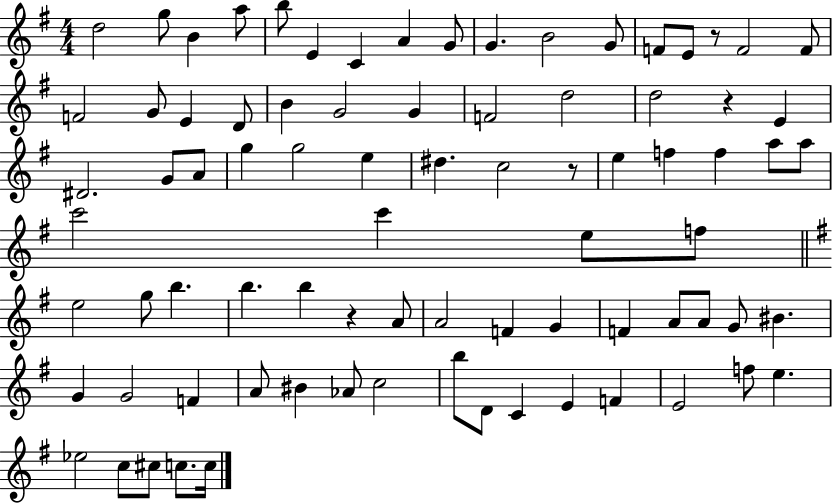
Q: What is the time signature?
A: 4/4